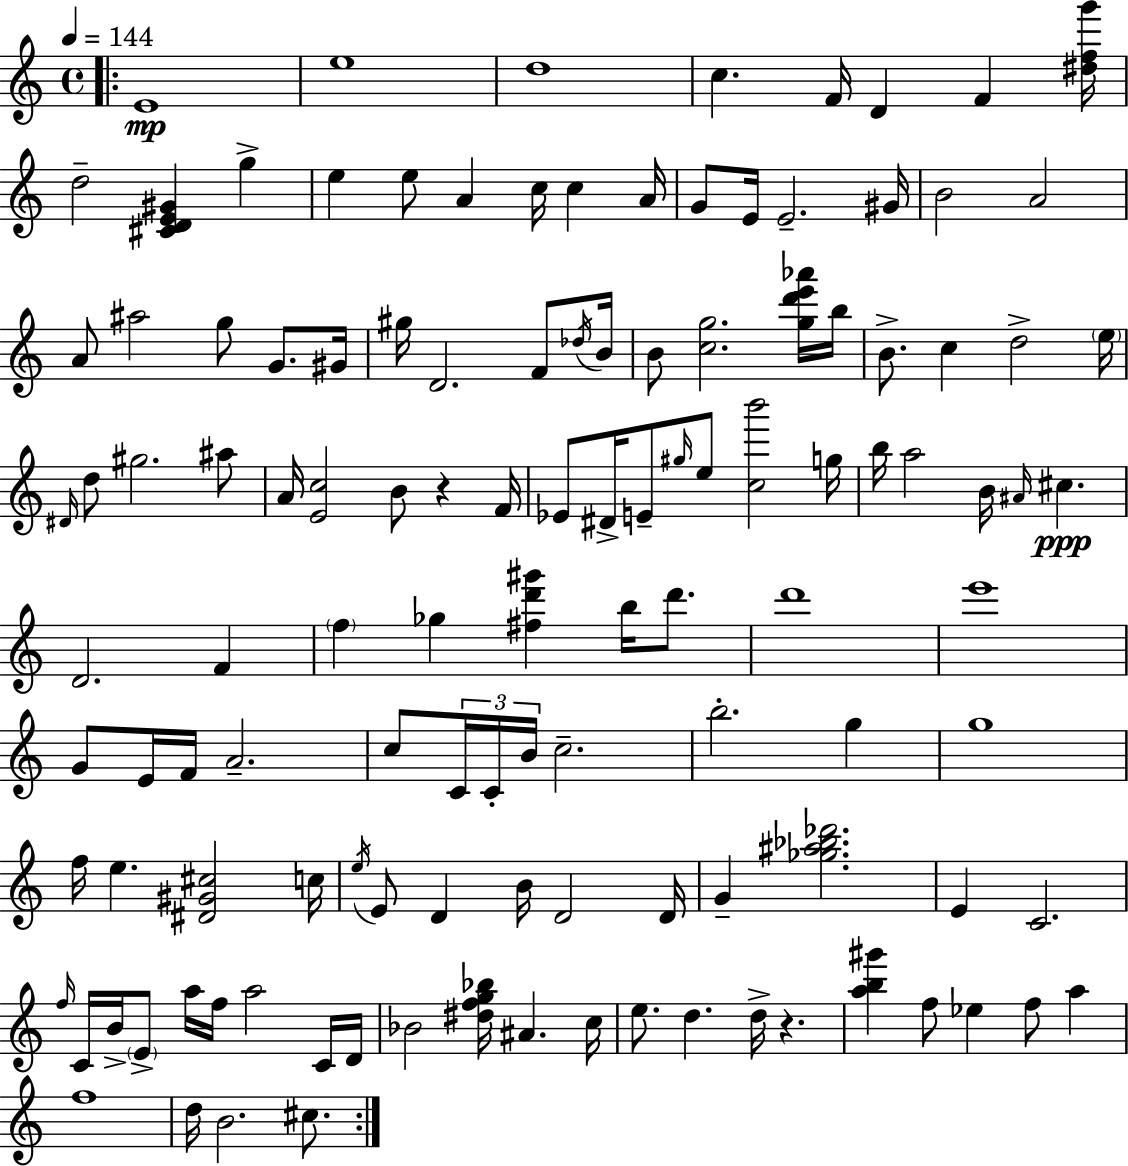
E4/w E5/w D5/w C5/q. F4/s D4/q F4/q [D#5,F5,G6]/s D5/h [C#4,D4,E4,G#4]/q G5/q E5/q E5/e A4/q C5/s C5/q A4/s G4/e E4/s E4/h. G#4/s B4/h A4/h A4/e A#5/h G5/e G4/e. G#4/s G#5/s D4/h. F4/e {Db5/s} B4/s B4/e [C5,G5]/h. [G5,D6,E6,Ab6]/s B5/s B4/e. C5/q D5/h E5/s {D#4/s} D5/e G#5/h. A#5/e A4/s [E4,C5]/h B4/e R/q F4/s Eb4/e D#4/s E4/e {G#5/s} E5/e [C5,B6]/h G5/s B5/s A5/h B4/s {A#4/s} C#5/q. D4/h. F4/q F5/q Gb5/q [F#5,D6,G#6]/q B5/s D6/e. D6/w E6/w G4/e E4/s F4/s A4/h. C5/e 3(C4/s C4/s B4/s) C5/h. B5/h. G5/q G5/w F5/s E5/q. [D#4,G#4,C#5]/h C5/s {E5/s} E4/e D4/q B4/s D4/h D4/s G4/q [Gb5,A#5,Bb5,Db6]/h. E4/q C4/h. {F5/s} C4/s B4/s E4/e A5/s F5/s A5/h C4/s D4/s Bb4/h [D#5,F5,G5,Bb5]/s A#4/q. C5/s E5/e. D5/q. D5/s R/q. [A5,B5,G#6]/q F5/e Eb5/q F5/e A5/q F5/w D5/s B4/h. C#5/e.